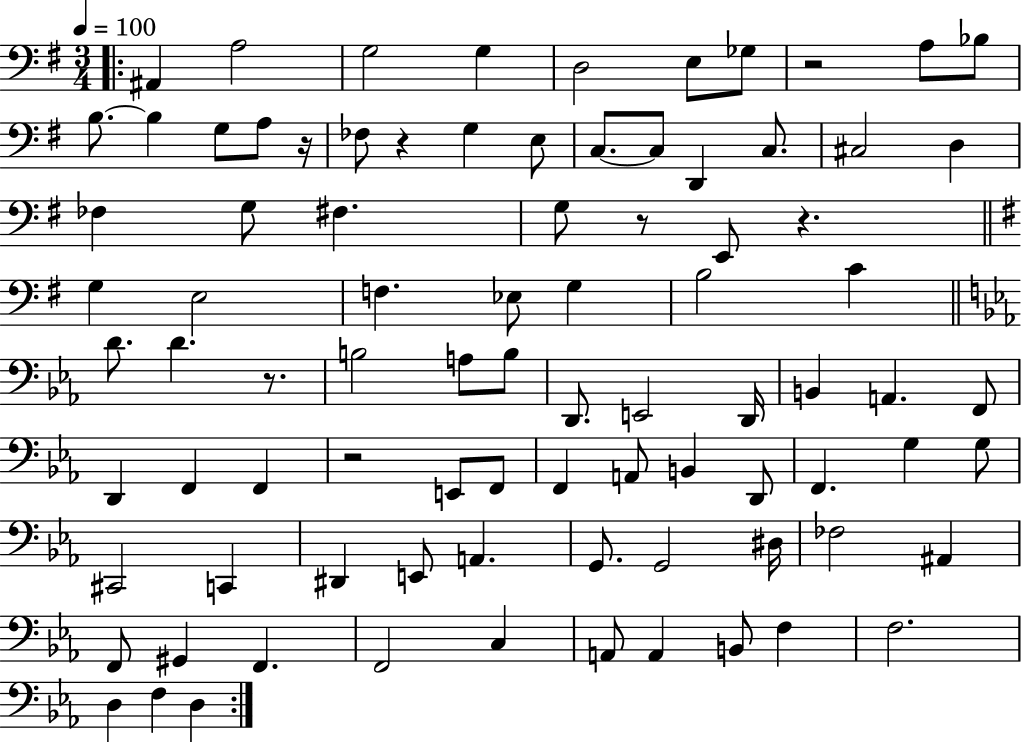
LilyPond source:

{
  \clef bass
  \numericTimeSignature
  \time 3/4
  \key g \major
  \tempo 4 = 100
  \repeat volta 2 { \bar ".|:" ais,4 a2 | g2 g4 | d2 e8 ges8 | r2 a8 bes8 | \break b8.~ b4 g8 a8 r16 | fes8 r4 g4 e8 | c8.~ c8 d,4 c8. | cis2 d4 | \break fes4 g8 fis4. | g8 r8 e,8 r4. | \bar "||" \break \key e \minor g4 e2 | f4. ees8 g4 | b2 c'4 | \bar "||" \break \key c \minor d'8. d'4. r8. | b2 a8 b8 | d,8. e,2 d,16 | b,4 a,4. f,8 | \break d,4 f,4 f,4 | r2 e,8 f,8 | f,4 a,8 b,4 d,8 | f,4. g4 g8 | \break cis,2 c,4 | dis,4 e,8 a,4. | g,8. g,2 dis16 | fes2 ais,4 | \break f,8 gis,4 f,4. | f,2 c4 | a,8 a,4 b,8 f4 | f2. | \break d4 f4 d4 | }
}